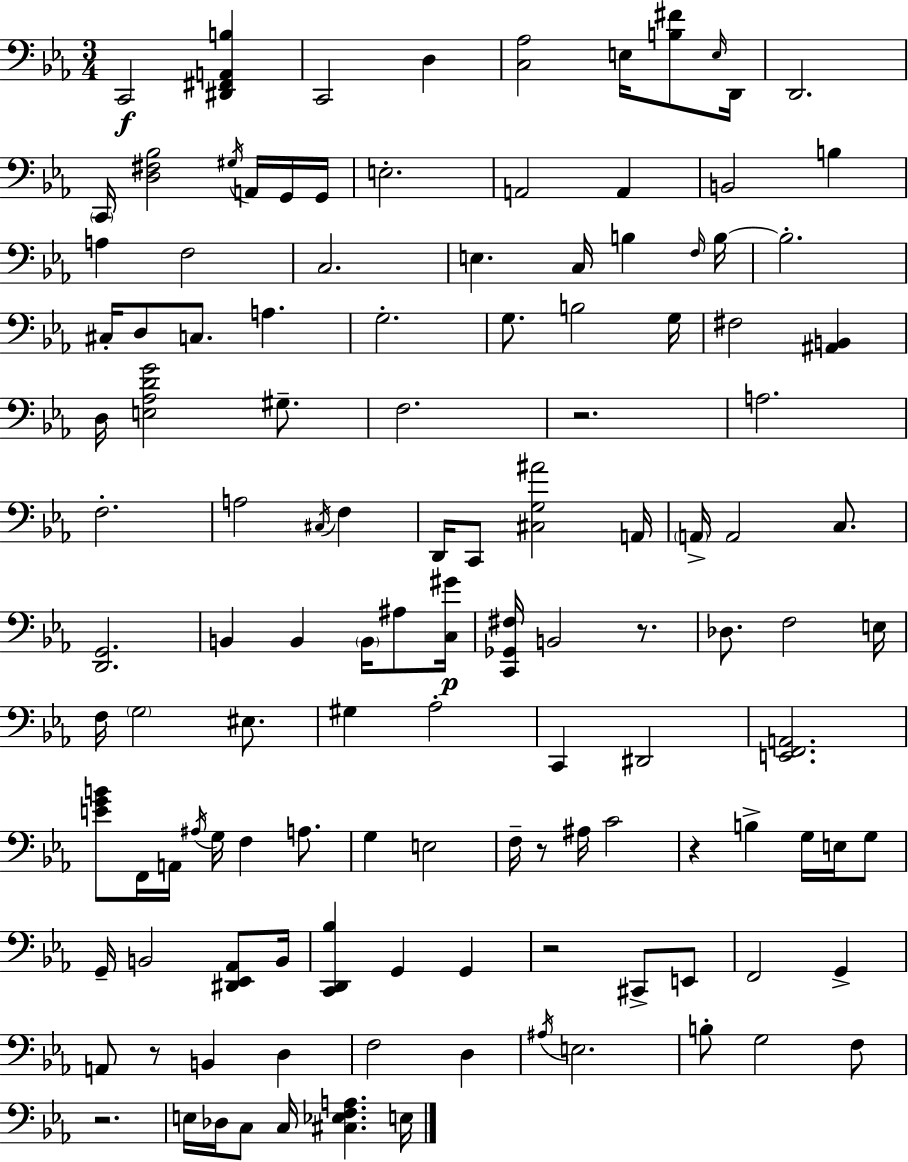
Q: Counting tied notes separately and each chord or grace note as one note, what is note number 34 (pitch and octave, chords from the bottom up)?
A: A3